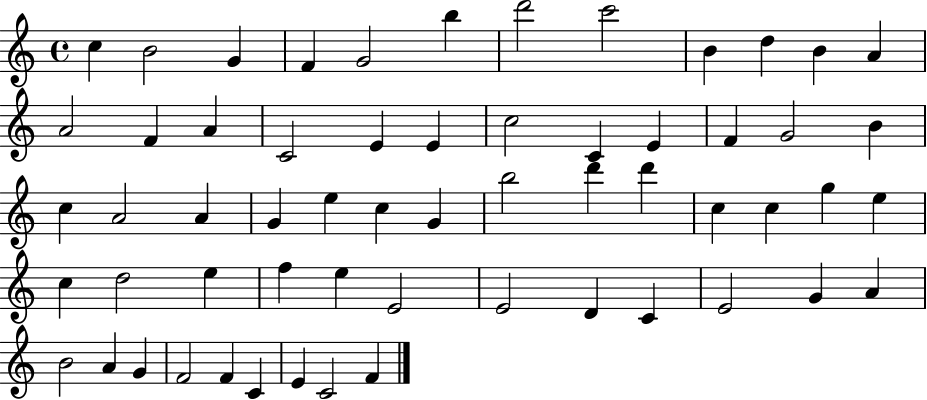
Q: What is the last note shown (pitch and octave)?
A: F4